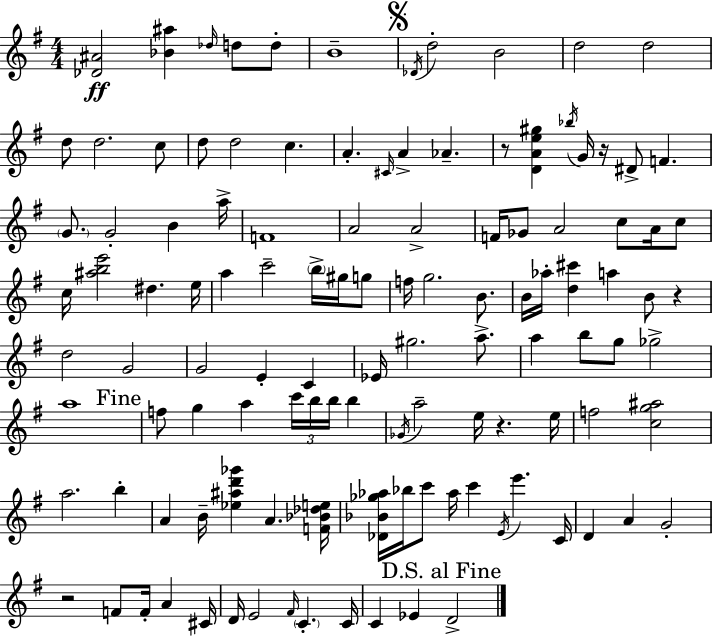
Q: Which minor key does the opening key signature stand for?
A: E minor